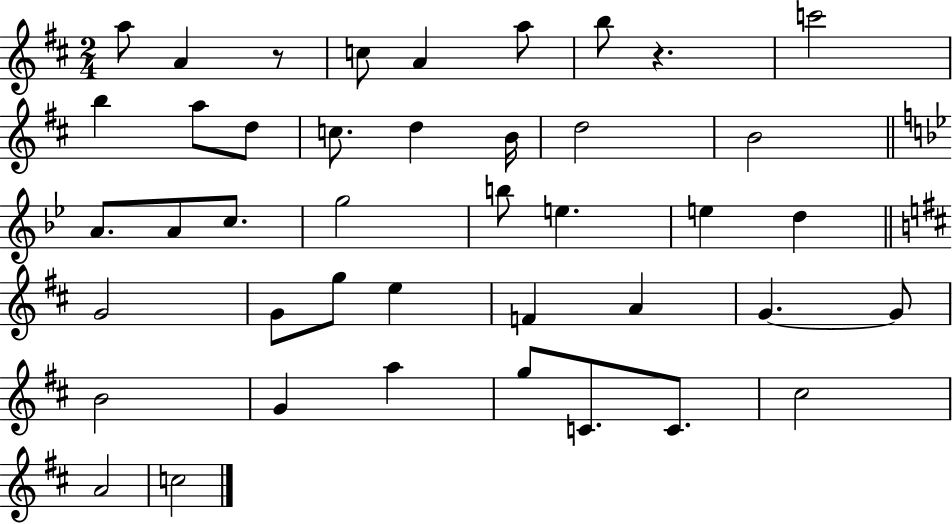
A5/e A4/q R/e C5/e A4/q A5/e B5/e R/q. C6/h B5/q A5/e D5/e C5/e. D5/q B4/s D5/h B4/h A4/e. A4/e C5/e. G5/h B5/e E5/q. E5/q D5/q G4/h G4/e G5/e E5/q F4/q A4/q G4/q. G4/e B4/h G4/q A5/q G5/e C4/e. C4/e. C#5/h A4/h C5/h